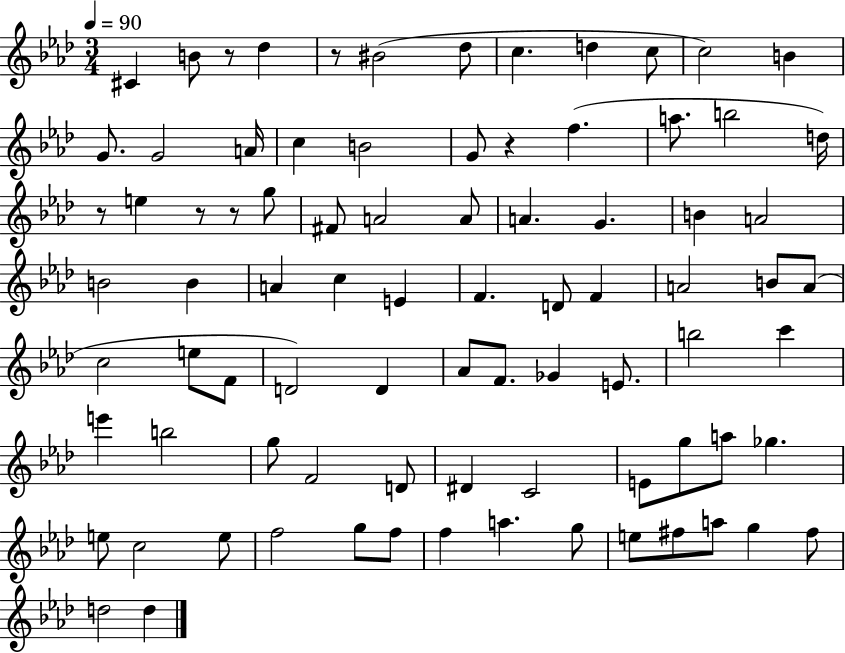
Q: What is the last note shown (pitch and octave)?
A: D5